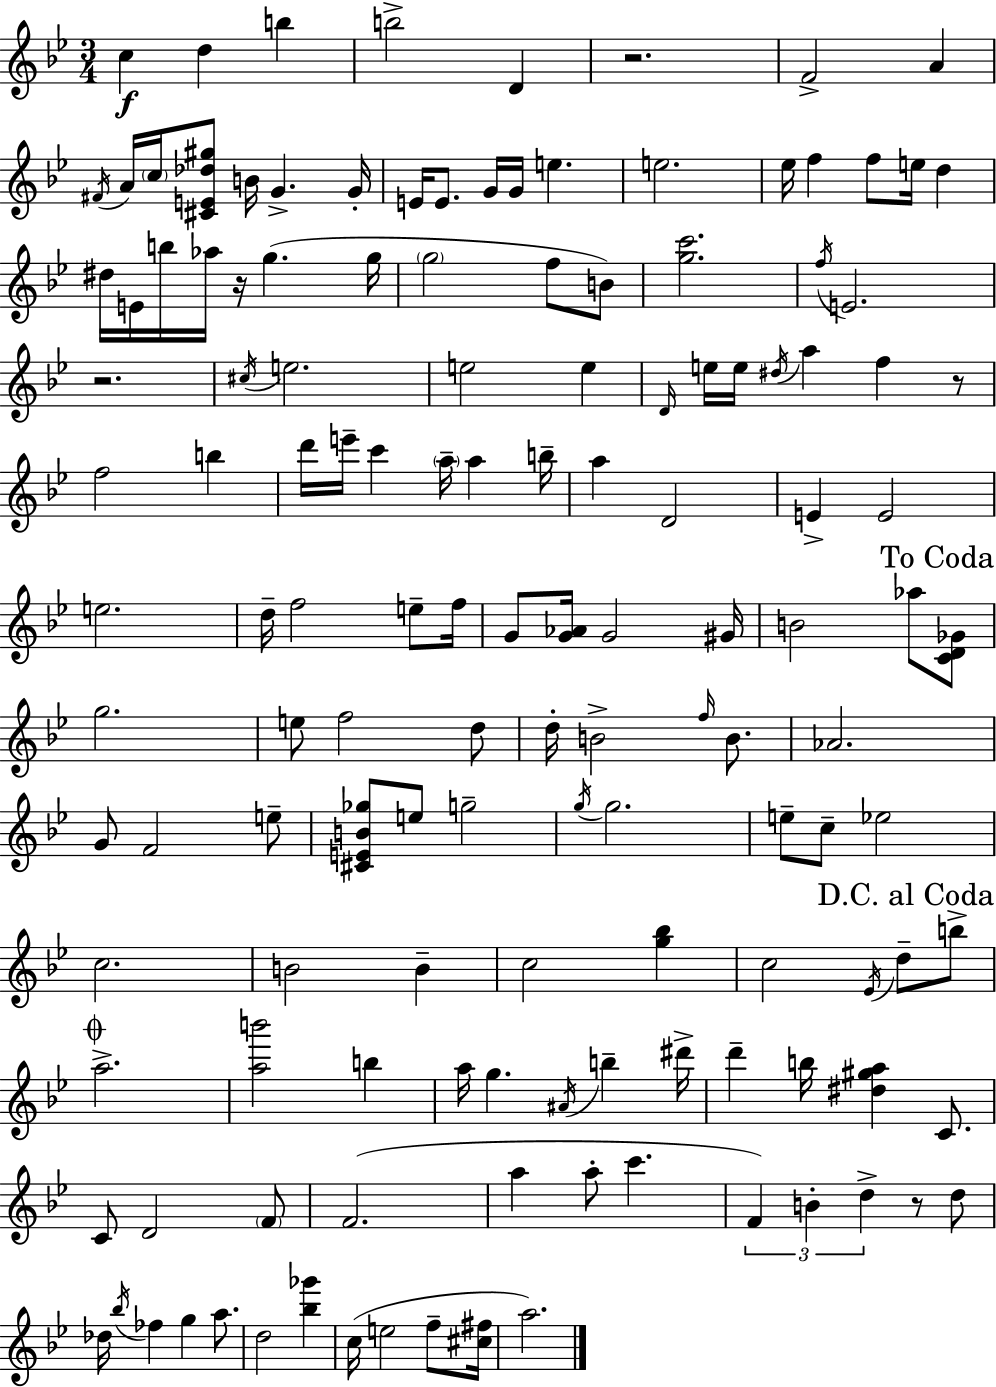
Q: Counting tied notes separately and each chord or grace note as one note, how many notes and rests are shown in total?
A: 140